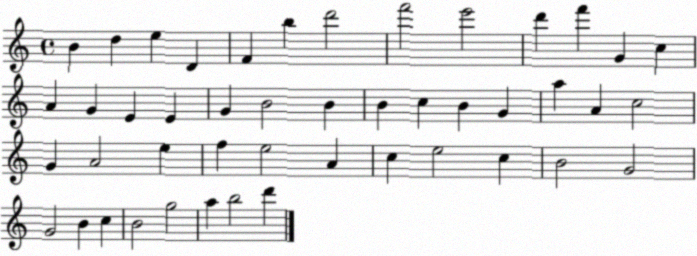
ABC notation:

X:1
T:
M:C
L:1/8
K:C
B2 d2 e2 D2 | F2 b2 d'4 | f'4 e'4 | d'2 f'2 G2 c2 |
A2 G2 E2 E2 | G2 B4 B2 | B2 c2 B2 G2 | a2 A2 c4 |
G2 A4 e2 | f2 e4 A2 | c2 e4 c2 | B4 G4 |
G4 B2 c2 | B4 g4 | a2 b4 d'2 |]